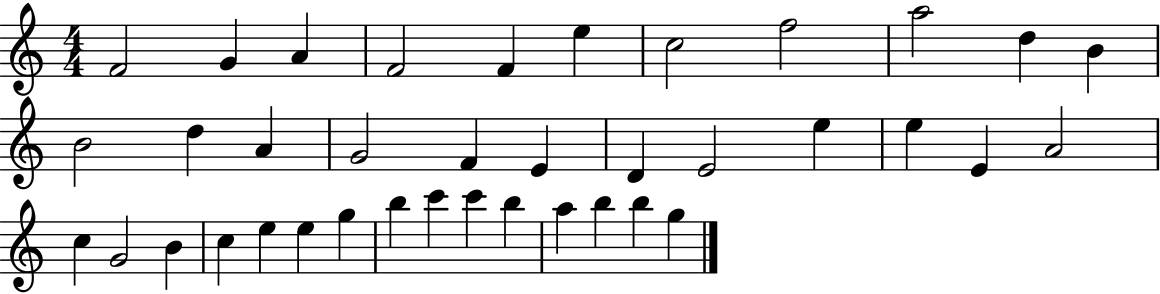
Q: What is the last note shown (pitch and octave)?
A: G5